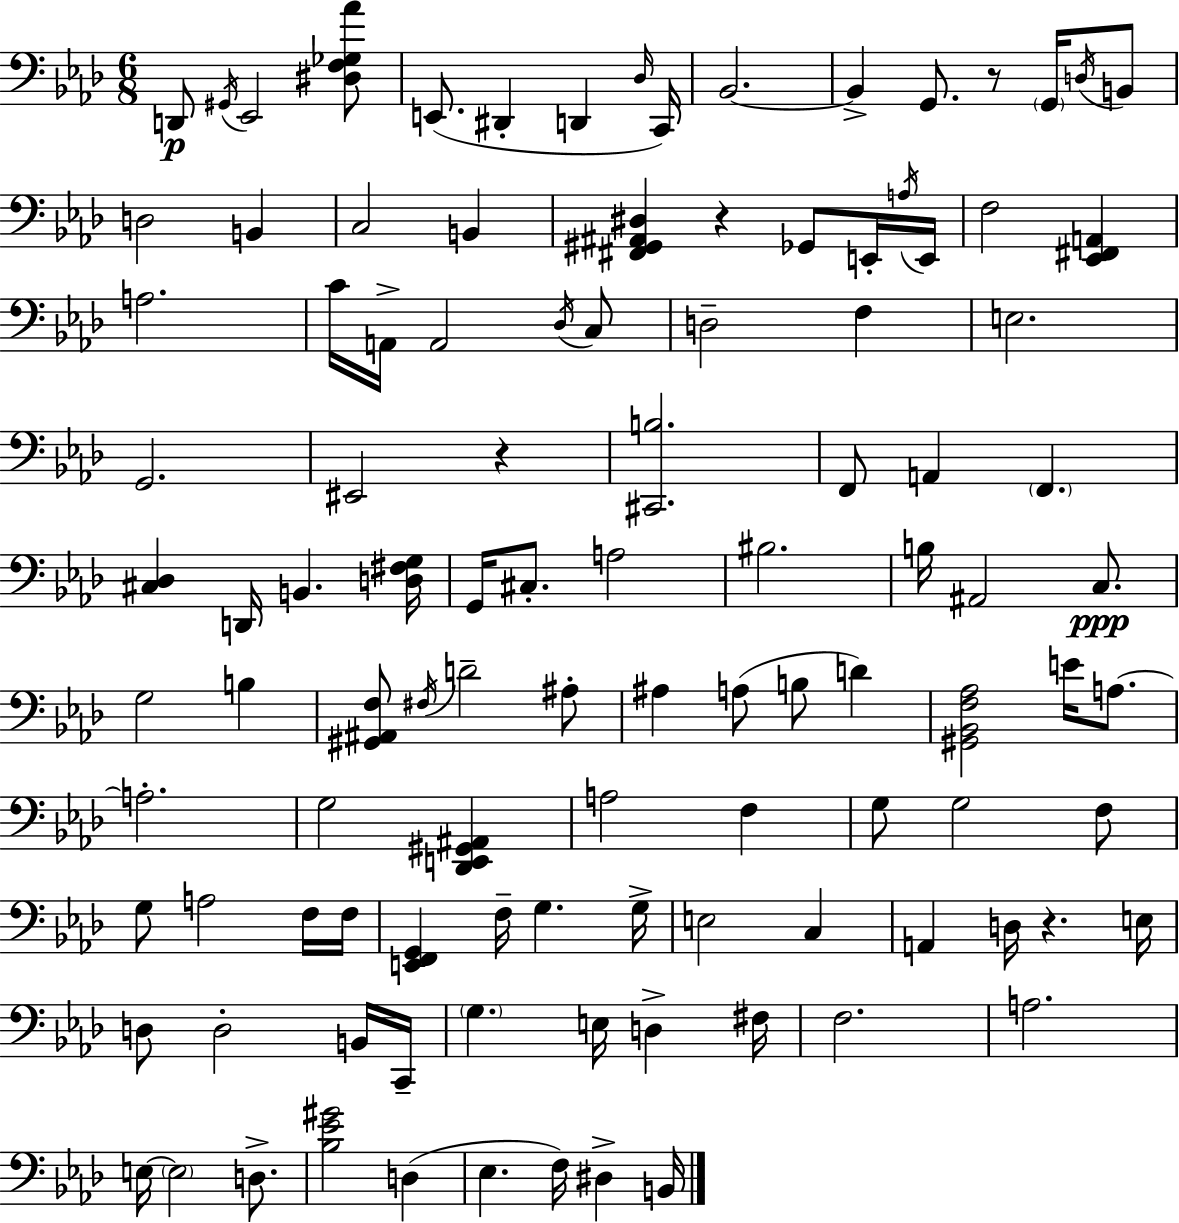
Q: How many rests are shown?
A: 4